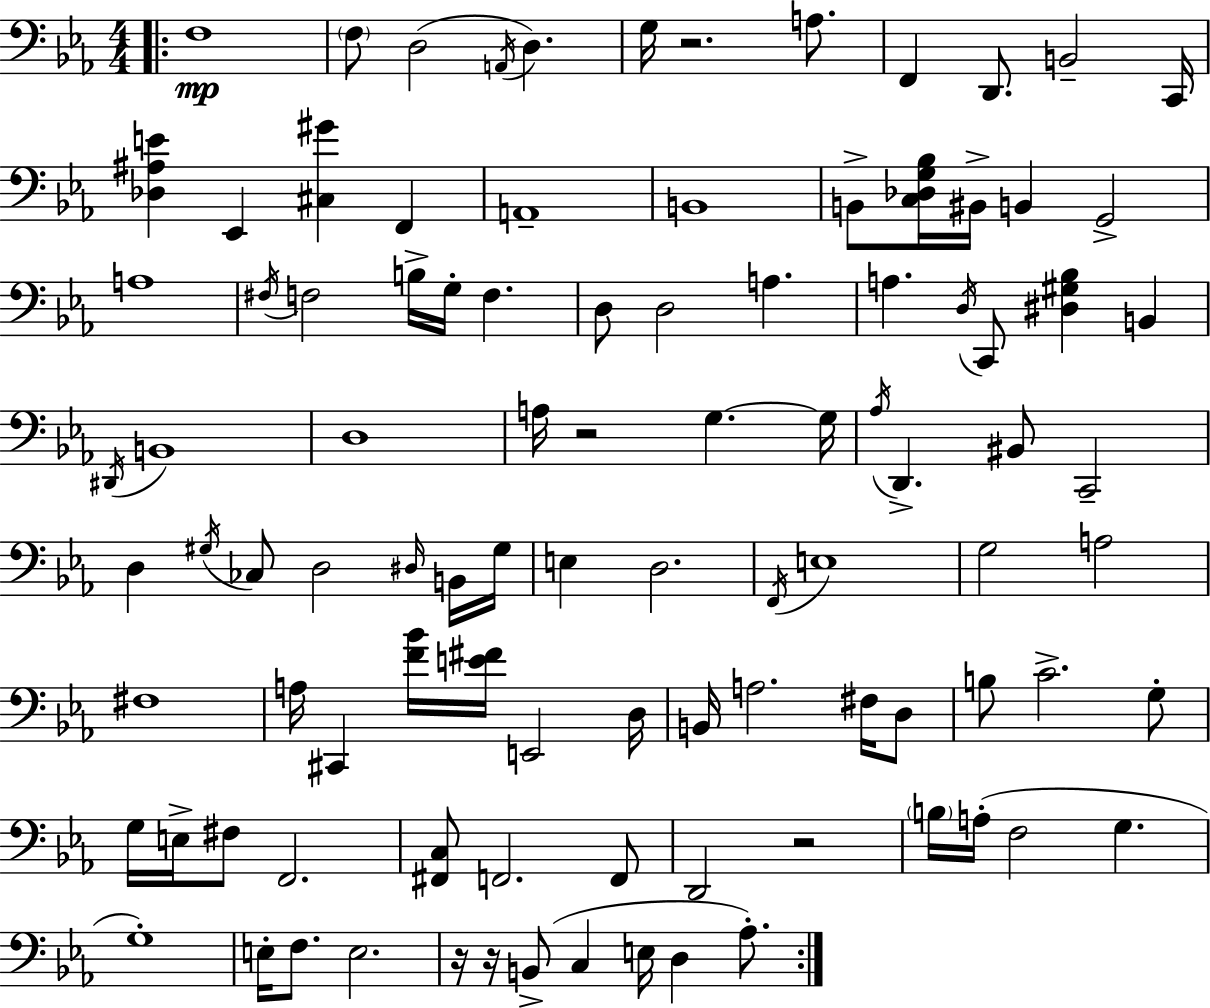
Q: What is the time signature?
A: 4/4